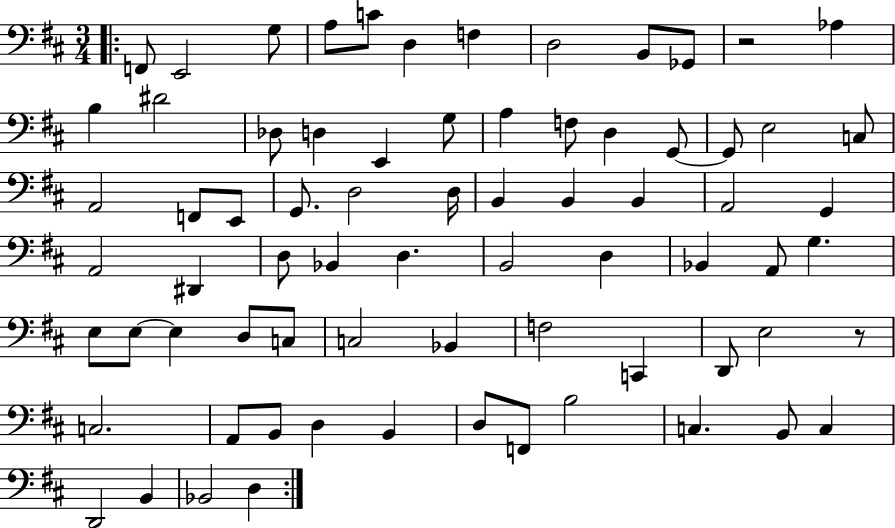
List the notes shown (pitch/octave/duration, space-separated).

F2/e E2/h G3/e A3/e C4/e D3/q F3/q D3/h B2/e Gb2/e R/h Ab3/q B3/q D#4/h Db3/e D3/q E2/q G3/e A3/q F3/e D3/q G2/e G2/e E3/h C3/e A2/h F2/e E2/e G2/e. D3/h D3/s B2/q B2/q B2/q A2/h G2/q A2/h D#2/q D3/e Bb2/q D3/q. B2/h D3/q Bb2/q A2/e G3/q. E3/e E3/e E3/q D3/e C3/e C3/h Bb2/q F3/h C2/q D2/e E3/h R/e C3/h. A2/e B2/e D3/q B2/q D3/e F2/e B3/h C3/q. B2/e C3/q D2/h B2/q Bb2/h D3/q